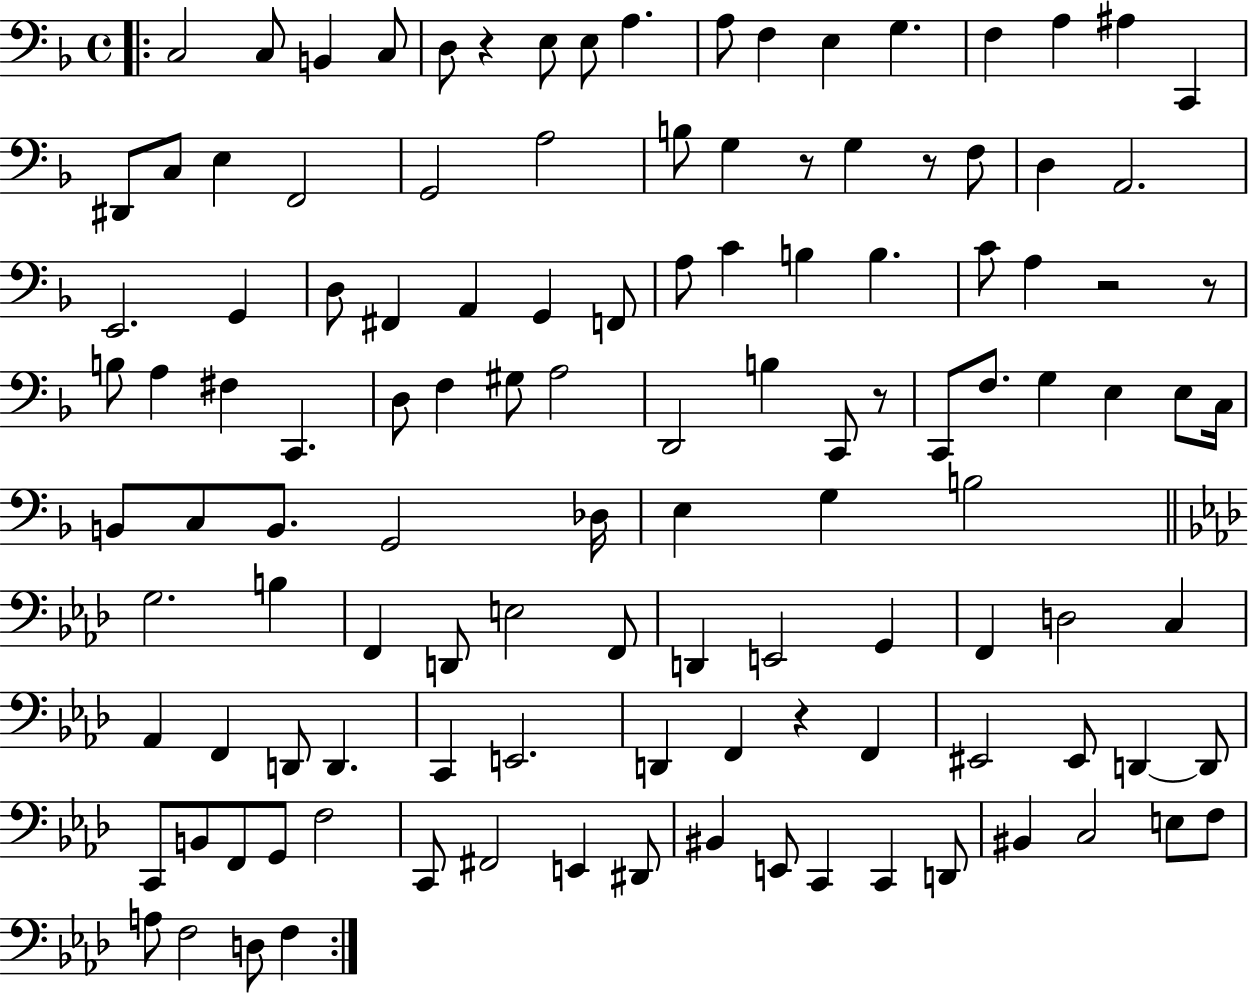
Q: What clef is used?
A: bass